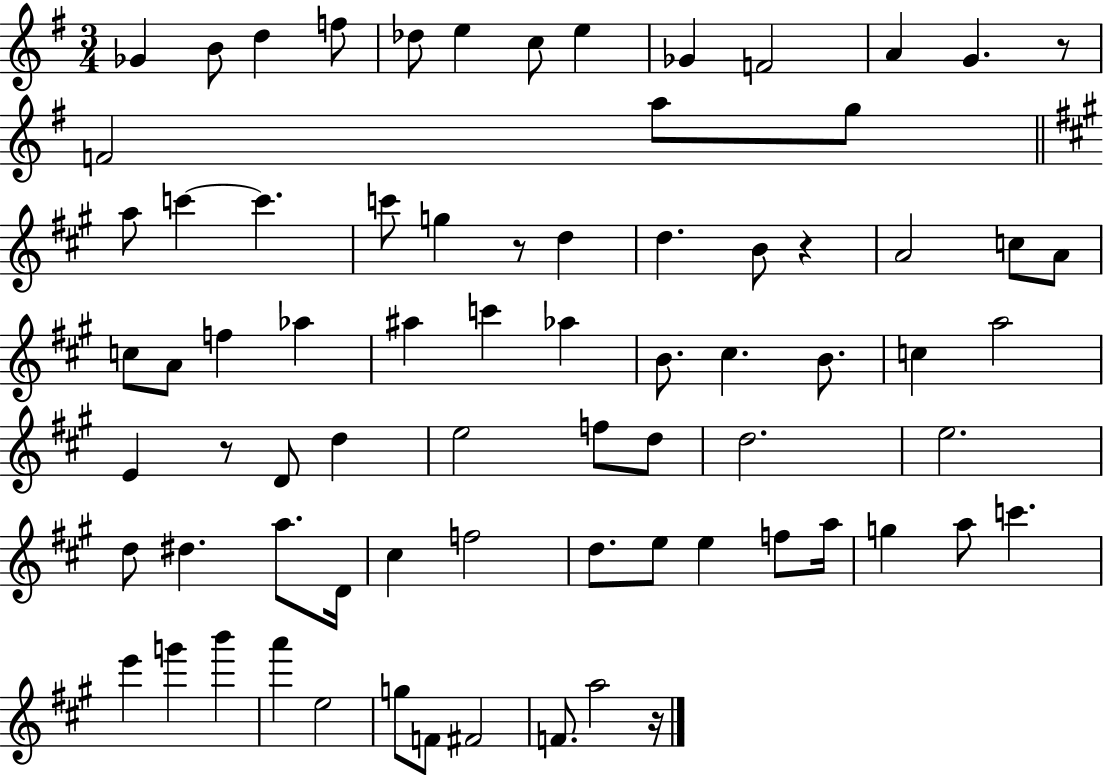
{
  \clef treble
  \numericTimeSignature
  \time 3/4
  \key g \major
  ges'4 b'8 d''4 f''8 | des''8 e''4 c''8 e''4 | ges'4 f'2 | a'4 g'4. r8 | \break f'2 a''8 g''8 | \bar "||" \break \key a \major a''8 c'''4~ c'''4. | c'''8 g''4 r8 d''4 | d''4. b'8 r4 | a'2 c''8 a'8 | \break c''8 a'8 f''4 aes''4 | ais''4 c'''4 aes''4 | b'8. cis''4. b'8. | c''4 a''2 | \break e'4 r8 d'8 d''4 | e''2 f''8 d''8 | d''2. | e''2. | \break d''8 dis''4. a''8. d'16 | cis''4 f''2 | d''8. e''8 e''4 f''8 a''16 | g''4 a''8 c'''4. | \break e'''4 g'''4 b'''4 | a'''4 e''2 | g''8 f'8 fis'2 | f'8. a''2 r16 | \break \bar "|."
}